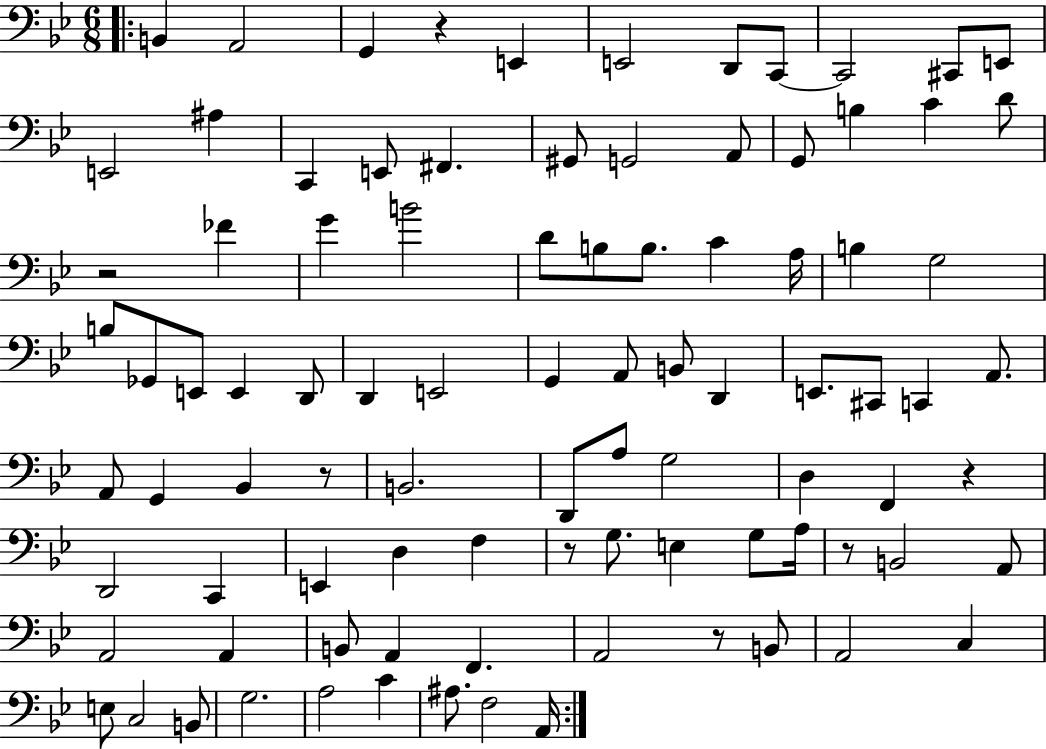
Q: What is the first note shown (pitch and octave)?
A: B2